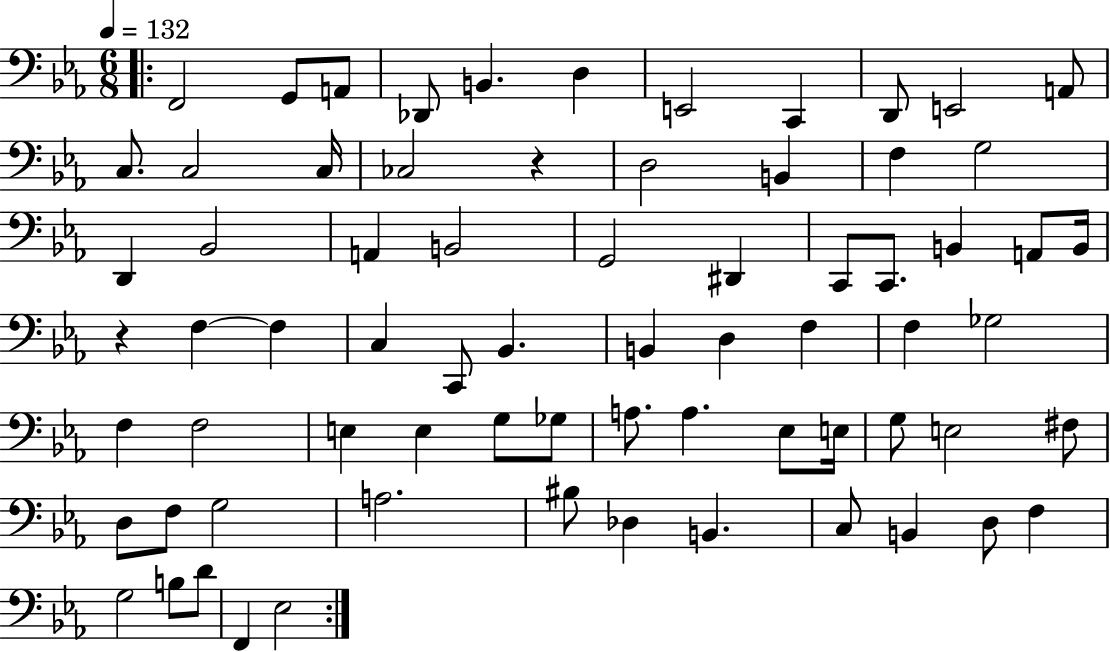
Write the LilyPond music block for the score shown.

{
  \clef bass
  \numericTimeSignature
  \time 6/8
  \key ees \major
  \tempo 4 = 132
  \repeat volta 2 { \bar ".|:" f,2 g,8 a,8 | des,8 b,4. d4 | e,2 c,4 | d,8 e,2 a,8 | \break c8. c2 c16 | ces2 r4 | d2 b,4 | f4 g2 | \break d,4 bes,2 | a,4 b,2 | g,2 dis,4 | c,8 c,8. b,4 a,8 b,16 | \break r4 f4~ f4 | c4 c,8 bes,4. | b,4 d4 f4 | f4 ges2 | \break f4 f2 | e4 e4 g8 ges8 | a8. a4. ees8 e16 | g8 e2 fis8 | \break d8 f8 g2 | a2. | bis8 des4 b,4. | c8 b,4 d8 f4 | \break g2 b8 d'8 | f,4 ees2 | }
}